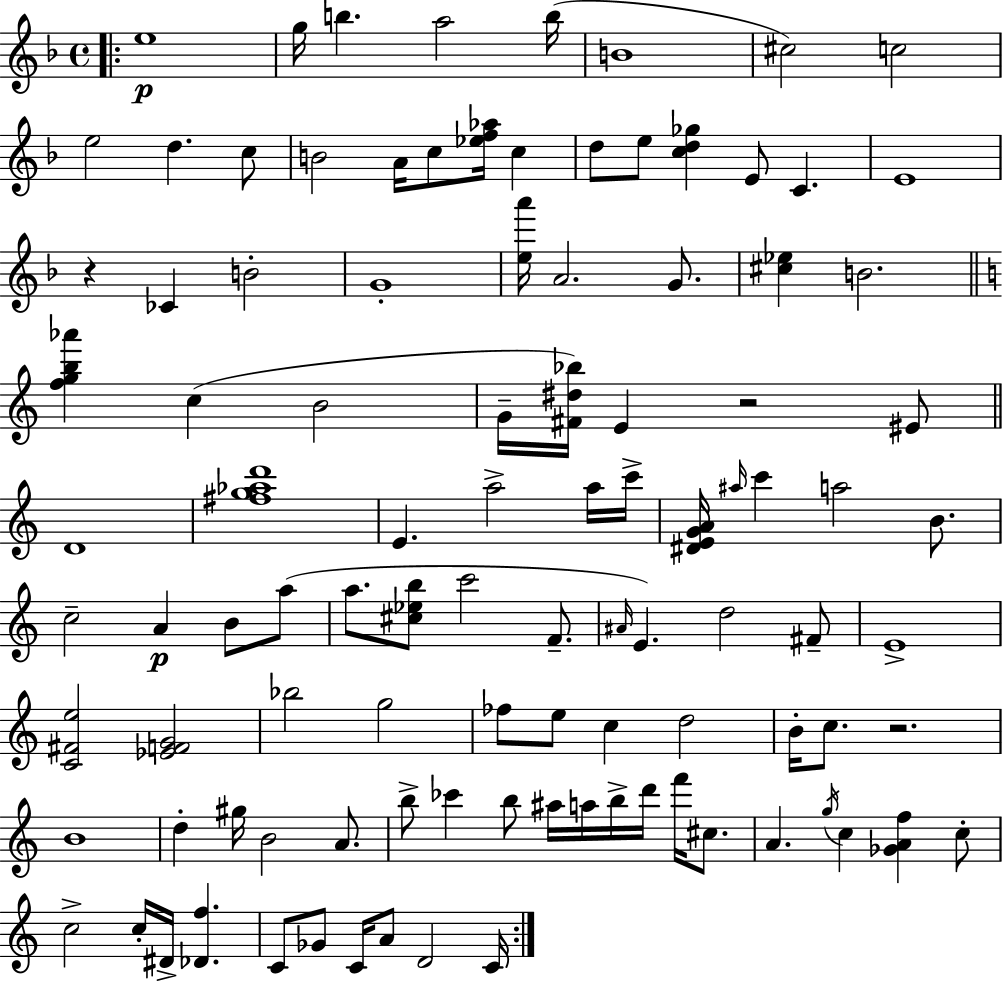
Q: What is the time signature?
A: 4/4